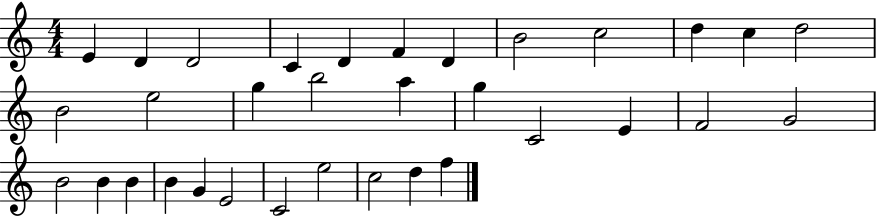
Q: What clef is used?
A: treble